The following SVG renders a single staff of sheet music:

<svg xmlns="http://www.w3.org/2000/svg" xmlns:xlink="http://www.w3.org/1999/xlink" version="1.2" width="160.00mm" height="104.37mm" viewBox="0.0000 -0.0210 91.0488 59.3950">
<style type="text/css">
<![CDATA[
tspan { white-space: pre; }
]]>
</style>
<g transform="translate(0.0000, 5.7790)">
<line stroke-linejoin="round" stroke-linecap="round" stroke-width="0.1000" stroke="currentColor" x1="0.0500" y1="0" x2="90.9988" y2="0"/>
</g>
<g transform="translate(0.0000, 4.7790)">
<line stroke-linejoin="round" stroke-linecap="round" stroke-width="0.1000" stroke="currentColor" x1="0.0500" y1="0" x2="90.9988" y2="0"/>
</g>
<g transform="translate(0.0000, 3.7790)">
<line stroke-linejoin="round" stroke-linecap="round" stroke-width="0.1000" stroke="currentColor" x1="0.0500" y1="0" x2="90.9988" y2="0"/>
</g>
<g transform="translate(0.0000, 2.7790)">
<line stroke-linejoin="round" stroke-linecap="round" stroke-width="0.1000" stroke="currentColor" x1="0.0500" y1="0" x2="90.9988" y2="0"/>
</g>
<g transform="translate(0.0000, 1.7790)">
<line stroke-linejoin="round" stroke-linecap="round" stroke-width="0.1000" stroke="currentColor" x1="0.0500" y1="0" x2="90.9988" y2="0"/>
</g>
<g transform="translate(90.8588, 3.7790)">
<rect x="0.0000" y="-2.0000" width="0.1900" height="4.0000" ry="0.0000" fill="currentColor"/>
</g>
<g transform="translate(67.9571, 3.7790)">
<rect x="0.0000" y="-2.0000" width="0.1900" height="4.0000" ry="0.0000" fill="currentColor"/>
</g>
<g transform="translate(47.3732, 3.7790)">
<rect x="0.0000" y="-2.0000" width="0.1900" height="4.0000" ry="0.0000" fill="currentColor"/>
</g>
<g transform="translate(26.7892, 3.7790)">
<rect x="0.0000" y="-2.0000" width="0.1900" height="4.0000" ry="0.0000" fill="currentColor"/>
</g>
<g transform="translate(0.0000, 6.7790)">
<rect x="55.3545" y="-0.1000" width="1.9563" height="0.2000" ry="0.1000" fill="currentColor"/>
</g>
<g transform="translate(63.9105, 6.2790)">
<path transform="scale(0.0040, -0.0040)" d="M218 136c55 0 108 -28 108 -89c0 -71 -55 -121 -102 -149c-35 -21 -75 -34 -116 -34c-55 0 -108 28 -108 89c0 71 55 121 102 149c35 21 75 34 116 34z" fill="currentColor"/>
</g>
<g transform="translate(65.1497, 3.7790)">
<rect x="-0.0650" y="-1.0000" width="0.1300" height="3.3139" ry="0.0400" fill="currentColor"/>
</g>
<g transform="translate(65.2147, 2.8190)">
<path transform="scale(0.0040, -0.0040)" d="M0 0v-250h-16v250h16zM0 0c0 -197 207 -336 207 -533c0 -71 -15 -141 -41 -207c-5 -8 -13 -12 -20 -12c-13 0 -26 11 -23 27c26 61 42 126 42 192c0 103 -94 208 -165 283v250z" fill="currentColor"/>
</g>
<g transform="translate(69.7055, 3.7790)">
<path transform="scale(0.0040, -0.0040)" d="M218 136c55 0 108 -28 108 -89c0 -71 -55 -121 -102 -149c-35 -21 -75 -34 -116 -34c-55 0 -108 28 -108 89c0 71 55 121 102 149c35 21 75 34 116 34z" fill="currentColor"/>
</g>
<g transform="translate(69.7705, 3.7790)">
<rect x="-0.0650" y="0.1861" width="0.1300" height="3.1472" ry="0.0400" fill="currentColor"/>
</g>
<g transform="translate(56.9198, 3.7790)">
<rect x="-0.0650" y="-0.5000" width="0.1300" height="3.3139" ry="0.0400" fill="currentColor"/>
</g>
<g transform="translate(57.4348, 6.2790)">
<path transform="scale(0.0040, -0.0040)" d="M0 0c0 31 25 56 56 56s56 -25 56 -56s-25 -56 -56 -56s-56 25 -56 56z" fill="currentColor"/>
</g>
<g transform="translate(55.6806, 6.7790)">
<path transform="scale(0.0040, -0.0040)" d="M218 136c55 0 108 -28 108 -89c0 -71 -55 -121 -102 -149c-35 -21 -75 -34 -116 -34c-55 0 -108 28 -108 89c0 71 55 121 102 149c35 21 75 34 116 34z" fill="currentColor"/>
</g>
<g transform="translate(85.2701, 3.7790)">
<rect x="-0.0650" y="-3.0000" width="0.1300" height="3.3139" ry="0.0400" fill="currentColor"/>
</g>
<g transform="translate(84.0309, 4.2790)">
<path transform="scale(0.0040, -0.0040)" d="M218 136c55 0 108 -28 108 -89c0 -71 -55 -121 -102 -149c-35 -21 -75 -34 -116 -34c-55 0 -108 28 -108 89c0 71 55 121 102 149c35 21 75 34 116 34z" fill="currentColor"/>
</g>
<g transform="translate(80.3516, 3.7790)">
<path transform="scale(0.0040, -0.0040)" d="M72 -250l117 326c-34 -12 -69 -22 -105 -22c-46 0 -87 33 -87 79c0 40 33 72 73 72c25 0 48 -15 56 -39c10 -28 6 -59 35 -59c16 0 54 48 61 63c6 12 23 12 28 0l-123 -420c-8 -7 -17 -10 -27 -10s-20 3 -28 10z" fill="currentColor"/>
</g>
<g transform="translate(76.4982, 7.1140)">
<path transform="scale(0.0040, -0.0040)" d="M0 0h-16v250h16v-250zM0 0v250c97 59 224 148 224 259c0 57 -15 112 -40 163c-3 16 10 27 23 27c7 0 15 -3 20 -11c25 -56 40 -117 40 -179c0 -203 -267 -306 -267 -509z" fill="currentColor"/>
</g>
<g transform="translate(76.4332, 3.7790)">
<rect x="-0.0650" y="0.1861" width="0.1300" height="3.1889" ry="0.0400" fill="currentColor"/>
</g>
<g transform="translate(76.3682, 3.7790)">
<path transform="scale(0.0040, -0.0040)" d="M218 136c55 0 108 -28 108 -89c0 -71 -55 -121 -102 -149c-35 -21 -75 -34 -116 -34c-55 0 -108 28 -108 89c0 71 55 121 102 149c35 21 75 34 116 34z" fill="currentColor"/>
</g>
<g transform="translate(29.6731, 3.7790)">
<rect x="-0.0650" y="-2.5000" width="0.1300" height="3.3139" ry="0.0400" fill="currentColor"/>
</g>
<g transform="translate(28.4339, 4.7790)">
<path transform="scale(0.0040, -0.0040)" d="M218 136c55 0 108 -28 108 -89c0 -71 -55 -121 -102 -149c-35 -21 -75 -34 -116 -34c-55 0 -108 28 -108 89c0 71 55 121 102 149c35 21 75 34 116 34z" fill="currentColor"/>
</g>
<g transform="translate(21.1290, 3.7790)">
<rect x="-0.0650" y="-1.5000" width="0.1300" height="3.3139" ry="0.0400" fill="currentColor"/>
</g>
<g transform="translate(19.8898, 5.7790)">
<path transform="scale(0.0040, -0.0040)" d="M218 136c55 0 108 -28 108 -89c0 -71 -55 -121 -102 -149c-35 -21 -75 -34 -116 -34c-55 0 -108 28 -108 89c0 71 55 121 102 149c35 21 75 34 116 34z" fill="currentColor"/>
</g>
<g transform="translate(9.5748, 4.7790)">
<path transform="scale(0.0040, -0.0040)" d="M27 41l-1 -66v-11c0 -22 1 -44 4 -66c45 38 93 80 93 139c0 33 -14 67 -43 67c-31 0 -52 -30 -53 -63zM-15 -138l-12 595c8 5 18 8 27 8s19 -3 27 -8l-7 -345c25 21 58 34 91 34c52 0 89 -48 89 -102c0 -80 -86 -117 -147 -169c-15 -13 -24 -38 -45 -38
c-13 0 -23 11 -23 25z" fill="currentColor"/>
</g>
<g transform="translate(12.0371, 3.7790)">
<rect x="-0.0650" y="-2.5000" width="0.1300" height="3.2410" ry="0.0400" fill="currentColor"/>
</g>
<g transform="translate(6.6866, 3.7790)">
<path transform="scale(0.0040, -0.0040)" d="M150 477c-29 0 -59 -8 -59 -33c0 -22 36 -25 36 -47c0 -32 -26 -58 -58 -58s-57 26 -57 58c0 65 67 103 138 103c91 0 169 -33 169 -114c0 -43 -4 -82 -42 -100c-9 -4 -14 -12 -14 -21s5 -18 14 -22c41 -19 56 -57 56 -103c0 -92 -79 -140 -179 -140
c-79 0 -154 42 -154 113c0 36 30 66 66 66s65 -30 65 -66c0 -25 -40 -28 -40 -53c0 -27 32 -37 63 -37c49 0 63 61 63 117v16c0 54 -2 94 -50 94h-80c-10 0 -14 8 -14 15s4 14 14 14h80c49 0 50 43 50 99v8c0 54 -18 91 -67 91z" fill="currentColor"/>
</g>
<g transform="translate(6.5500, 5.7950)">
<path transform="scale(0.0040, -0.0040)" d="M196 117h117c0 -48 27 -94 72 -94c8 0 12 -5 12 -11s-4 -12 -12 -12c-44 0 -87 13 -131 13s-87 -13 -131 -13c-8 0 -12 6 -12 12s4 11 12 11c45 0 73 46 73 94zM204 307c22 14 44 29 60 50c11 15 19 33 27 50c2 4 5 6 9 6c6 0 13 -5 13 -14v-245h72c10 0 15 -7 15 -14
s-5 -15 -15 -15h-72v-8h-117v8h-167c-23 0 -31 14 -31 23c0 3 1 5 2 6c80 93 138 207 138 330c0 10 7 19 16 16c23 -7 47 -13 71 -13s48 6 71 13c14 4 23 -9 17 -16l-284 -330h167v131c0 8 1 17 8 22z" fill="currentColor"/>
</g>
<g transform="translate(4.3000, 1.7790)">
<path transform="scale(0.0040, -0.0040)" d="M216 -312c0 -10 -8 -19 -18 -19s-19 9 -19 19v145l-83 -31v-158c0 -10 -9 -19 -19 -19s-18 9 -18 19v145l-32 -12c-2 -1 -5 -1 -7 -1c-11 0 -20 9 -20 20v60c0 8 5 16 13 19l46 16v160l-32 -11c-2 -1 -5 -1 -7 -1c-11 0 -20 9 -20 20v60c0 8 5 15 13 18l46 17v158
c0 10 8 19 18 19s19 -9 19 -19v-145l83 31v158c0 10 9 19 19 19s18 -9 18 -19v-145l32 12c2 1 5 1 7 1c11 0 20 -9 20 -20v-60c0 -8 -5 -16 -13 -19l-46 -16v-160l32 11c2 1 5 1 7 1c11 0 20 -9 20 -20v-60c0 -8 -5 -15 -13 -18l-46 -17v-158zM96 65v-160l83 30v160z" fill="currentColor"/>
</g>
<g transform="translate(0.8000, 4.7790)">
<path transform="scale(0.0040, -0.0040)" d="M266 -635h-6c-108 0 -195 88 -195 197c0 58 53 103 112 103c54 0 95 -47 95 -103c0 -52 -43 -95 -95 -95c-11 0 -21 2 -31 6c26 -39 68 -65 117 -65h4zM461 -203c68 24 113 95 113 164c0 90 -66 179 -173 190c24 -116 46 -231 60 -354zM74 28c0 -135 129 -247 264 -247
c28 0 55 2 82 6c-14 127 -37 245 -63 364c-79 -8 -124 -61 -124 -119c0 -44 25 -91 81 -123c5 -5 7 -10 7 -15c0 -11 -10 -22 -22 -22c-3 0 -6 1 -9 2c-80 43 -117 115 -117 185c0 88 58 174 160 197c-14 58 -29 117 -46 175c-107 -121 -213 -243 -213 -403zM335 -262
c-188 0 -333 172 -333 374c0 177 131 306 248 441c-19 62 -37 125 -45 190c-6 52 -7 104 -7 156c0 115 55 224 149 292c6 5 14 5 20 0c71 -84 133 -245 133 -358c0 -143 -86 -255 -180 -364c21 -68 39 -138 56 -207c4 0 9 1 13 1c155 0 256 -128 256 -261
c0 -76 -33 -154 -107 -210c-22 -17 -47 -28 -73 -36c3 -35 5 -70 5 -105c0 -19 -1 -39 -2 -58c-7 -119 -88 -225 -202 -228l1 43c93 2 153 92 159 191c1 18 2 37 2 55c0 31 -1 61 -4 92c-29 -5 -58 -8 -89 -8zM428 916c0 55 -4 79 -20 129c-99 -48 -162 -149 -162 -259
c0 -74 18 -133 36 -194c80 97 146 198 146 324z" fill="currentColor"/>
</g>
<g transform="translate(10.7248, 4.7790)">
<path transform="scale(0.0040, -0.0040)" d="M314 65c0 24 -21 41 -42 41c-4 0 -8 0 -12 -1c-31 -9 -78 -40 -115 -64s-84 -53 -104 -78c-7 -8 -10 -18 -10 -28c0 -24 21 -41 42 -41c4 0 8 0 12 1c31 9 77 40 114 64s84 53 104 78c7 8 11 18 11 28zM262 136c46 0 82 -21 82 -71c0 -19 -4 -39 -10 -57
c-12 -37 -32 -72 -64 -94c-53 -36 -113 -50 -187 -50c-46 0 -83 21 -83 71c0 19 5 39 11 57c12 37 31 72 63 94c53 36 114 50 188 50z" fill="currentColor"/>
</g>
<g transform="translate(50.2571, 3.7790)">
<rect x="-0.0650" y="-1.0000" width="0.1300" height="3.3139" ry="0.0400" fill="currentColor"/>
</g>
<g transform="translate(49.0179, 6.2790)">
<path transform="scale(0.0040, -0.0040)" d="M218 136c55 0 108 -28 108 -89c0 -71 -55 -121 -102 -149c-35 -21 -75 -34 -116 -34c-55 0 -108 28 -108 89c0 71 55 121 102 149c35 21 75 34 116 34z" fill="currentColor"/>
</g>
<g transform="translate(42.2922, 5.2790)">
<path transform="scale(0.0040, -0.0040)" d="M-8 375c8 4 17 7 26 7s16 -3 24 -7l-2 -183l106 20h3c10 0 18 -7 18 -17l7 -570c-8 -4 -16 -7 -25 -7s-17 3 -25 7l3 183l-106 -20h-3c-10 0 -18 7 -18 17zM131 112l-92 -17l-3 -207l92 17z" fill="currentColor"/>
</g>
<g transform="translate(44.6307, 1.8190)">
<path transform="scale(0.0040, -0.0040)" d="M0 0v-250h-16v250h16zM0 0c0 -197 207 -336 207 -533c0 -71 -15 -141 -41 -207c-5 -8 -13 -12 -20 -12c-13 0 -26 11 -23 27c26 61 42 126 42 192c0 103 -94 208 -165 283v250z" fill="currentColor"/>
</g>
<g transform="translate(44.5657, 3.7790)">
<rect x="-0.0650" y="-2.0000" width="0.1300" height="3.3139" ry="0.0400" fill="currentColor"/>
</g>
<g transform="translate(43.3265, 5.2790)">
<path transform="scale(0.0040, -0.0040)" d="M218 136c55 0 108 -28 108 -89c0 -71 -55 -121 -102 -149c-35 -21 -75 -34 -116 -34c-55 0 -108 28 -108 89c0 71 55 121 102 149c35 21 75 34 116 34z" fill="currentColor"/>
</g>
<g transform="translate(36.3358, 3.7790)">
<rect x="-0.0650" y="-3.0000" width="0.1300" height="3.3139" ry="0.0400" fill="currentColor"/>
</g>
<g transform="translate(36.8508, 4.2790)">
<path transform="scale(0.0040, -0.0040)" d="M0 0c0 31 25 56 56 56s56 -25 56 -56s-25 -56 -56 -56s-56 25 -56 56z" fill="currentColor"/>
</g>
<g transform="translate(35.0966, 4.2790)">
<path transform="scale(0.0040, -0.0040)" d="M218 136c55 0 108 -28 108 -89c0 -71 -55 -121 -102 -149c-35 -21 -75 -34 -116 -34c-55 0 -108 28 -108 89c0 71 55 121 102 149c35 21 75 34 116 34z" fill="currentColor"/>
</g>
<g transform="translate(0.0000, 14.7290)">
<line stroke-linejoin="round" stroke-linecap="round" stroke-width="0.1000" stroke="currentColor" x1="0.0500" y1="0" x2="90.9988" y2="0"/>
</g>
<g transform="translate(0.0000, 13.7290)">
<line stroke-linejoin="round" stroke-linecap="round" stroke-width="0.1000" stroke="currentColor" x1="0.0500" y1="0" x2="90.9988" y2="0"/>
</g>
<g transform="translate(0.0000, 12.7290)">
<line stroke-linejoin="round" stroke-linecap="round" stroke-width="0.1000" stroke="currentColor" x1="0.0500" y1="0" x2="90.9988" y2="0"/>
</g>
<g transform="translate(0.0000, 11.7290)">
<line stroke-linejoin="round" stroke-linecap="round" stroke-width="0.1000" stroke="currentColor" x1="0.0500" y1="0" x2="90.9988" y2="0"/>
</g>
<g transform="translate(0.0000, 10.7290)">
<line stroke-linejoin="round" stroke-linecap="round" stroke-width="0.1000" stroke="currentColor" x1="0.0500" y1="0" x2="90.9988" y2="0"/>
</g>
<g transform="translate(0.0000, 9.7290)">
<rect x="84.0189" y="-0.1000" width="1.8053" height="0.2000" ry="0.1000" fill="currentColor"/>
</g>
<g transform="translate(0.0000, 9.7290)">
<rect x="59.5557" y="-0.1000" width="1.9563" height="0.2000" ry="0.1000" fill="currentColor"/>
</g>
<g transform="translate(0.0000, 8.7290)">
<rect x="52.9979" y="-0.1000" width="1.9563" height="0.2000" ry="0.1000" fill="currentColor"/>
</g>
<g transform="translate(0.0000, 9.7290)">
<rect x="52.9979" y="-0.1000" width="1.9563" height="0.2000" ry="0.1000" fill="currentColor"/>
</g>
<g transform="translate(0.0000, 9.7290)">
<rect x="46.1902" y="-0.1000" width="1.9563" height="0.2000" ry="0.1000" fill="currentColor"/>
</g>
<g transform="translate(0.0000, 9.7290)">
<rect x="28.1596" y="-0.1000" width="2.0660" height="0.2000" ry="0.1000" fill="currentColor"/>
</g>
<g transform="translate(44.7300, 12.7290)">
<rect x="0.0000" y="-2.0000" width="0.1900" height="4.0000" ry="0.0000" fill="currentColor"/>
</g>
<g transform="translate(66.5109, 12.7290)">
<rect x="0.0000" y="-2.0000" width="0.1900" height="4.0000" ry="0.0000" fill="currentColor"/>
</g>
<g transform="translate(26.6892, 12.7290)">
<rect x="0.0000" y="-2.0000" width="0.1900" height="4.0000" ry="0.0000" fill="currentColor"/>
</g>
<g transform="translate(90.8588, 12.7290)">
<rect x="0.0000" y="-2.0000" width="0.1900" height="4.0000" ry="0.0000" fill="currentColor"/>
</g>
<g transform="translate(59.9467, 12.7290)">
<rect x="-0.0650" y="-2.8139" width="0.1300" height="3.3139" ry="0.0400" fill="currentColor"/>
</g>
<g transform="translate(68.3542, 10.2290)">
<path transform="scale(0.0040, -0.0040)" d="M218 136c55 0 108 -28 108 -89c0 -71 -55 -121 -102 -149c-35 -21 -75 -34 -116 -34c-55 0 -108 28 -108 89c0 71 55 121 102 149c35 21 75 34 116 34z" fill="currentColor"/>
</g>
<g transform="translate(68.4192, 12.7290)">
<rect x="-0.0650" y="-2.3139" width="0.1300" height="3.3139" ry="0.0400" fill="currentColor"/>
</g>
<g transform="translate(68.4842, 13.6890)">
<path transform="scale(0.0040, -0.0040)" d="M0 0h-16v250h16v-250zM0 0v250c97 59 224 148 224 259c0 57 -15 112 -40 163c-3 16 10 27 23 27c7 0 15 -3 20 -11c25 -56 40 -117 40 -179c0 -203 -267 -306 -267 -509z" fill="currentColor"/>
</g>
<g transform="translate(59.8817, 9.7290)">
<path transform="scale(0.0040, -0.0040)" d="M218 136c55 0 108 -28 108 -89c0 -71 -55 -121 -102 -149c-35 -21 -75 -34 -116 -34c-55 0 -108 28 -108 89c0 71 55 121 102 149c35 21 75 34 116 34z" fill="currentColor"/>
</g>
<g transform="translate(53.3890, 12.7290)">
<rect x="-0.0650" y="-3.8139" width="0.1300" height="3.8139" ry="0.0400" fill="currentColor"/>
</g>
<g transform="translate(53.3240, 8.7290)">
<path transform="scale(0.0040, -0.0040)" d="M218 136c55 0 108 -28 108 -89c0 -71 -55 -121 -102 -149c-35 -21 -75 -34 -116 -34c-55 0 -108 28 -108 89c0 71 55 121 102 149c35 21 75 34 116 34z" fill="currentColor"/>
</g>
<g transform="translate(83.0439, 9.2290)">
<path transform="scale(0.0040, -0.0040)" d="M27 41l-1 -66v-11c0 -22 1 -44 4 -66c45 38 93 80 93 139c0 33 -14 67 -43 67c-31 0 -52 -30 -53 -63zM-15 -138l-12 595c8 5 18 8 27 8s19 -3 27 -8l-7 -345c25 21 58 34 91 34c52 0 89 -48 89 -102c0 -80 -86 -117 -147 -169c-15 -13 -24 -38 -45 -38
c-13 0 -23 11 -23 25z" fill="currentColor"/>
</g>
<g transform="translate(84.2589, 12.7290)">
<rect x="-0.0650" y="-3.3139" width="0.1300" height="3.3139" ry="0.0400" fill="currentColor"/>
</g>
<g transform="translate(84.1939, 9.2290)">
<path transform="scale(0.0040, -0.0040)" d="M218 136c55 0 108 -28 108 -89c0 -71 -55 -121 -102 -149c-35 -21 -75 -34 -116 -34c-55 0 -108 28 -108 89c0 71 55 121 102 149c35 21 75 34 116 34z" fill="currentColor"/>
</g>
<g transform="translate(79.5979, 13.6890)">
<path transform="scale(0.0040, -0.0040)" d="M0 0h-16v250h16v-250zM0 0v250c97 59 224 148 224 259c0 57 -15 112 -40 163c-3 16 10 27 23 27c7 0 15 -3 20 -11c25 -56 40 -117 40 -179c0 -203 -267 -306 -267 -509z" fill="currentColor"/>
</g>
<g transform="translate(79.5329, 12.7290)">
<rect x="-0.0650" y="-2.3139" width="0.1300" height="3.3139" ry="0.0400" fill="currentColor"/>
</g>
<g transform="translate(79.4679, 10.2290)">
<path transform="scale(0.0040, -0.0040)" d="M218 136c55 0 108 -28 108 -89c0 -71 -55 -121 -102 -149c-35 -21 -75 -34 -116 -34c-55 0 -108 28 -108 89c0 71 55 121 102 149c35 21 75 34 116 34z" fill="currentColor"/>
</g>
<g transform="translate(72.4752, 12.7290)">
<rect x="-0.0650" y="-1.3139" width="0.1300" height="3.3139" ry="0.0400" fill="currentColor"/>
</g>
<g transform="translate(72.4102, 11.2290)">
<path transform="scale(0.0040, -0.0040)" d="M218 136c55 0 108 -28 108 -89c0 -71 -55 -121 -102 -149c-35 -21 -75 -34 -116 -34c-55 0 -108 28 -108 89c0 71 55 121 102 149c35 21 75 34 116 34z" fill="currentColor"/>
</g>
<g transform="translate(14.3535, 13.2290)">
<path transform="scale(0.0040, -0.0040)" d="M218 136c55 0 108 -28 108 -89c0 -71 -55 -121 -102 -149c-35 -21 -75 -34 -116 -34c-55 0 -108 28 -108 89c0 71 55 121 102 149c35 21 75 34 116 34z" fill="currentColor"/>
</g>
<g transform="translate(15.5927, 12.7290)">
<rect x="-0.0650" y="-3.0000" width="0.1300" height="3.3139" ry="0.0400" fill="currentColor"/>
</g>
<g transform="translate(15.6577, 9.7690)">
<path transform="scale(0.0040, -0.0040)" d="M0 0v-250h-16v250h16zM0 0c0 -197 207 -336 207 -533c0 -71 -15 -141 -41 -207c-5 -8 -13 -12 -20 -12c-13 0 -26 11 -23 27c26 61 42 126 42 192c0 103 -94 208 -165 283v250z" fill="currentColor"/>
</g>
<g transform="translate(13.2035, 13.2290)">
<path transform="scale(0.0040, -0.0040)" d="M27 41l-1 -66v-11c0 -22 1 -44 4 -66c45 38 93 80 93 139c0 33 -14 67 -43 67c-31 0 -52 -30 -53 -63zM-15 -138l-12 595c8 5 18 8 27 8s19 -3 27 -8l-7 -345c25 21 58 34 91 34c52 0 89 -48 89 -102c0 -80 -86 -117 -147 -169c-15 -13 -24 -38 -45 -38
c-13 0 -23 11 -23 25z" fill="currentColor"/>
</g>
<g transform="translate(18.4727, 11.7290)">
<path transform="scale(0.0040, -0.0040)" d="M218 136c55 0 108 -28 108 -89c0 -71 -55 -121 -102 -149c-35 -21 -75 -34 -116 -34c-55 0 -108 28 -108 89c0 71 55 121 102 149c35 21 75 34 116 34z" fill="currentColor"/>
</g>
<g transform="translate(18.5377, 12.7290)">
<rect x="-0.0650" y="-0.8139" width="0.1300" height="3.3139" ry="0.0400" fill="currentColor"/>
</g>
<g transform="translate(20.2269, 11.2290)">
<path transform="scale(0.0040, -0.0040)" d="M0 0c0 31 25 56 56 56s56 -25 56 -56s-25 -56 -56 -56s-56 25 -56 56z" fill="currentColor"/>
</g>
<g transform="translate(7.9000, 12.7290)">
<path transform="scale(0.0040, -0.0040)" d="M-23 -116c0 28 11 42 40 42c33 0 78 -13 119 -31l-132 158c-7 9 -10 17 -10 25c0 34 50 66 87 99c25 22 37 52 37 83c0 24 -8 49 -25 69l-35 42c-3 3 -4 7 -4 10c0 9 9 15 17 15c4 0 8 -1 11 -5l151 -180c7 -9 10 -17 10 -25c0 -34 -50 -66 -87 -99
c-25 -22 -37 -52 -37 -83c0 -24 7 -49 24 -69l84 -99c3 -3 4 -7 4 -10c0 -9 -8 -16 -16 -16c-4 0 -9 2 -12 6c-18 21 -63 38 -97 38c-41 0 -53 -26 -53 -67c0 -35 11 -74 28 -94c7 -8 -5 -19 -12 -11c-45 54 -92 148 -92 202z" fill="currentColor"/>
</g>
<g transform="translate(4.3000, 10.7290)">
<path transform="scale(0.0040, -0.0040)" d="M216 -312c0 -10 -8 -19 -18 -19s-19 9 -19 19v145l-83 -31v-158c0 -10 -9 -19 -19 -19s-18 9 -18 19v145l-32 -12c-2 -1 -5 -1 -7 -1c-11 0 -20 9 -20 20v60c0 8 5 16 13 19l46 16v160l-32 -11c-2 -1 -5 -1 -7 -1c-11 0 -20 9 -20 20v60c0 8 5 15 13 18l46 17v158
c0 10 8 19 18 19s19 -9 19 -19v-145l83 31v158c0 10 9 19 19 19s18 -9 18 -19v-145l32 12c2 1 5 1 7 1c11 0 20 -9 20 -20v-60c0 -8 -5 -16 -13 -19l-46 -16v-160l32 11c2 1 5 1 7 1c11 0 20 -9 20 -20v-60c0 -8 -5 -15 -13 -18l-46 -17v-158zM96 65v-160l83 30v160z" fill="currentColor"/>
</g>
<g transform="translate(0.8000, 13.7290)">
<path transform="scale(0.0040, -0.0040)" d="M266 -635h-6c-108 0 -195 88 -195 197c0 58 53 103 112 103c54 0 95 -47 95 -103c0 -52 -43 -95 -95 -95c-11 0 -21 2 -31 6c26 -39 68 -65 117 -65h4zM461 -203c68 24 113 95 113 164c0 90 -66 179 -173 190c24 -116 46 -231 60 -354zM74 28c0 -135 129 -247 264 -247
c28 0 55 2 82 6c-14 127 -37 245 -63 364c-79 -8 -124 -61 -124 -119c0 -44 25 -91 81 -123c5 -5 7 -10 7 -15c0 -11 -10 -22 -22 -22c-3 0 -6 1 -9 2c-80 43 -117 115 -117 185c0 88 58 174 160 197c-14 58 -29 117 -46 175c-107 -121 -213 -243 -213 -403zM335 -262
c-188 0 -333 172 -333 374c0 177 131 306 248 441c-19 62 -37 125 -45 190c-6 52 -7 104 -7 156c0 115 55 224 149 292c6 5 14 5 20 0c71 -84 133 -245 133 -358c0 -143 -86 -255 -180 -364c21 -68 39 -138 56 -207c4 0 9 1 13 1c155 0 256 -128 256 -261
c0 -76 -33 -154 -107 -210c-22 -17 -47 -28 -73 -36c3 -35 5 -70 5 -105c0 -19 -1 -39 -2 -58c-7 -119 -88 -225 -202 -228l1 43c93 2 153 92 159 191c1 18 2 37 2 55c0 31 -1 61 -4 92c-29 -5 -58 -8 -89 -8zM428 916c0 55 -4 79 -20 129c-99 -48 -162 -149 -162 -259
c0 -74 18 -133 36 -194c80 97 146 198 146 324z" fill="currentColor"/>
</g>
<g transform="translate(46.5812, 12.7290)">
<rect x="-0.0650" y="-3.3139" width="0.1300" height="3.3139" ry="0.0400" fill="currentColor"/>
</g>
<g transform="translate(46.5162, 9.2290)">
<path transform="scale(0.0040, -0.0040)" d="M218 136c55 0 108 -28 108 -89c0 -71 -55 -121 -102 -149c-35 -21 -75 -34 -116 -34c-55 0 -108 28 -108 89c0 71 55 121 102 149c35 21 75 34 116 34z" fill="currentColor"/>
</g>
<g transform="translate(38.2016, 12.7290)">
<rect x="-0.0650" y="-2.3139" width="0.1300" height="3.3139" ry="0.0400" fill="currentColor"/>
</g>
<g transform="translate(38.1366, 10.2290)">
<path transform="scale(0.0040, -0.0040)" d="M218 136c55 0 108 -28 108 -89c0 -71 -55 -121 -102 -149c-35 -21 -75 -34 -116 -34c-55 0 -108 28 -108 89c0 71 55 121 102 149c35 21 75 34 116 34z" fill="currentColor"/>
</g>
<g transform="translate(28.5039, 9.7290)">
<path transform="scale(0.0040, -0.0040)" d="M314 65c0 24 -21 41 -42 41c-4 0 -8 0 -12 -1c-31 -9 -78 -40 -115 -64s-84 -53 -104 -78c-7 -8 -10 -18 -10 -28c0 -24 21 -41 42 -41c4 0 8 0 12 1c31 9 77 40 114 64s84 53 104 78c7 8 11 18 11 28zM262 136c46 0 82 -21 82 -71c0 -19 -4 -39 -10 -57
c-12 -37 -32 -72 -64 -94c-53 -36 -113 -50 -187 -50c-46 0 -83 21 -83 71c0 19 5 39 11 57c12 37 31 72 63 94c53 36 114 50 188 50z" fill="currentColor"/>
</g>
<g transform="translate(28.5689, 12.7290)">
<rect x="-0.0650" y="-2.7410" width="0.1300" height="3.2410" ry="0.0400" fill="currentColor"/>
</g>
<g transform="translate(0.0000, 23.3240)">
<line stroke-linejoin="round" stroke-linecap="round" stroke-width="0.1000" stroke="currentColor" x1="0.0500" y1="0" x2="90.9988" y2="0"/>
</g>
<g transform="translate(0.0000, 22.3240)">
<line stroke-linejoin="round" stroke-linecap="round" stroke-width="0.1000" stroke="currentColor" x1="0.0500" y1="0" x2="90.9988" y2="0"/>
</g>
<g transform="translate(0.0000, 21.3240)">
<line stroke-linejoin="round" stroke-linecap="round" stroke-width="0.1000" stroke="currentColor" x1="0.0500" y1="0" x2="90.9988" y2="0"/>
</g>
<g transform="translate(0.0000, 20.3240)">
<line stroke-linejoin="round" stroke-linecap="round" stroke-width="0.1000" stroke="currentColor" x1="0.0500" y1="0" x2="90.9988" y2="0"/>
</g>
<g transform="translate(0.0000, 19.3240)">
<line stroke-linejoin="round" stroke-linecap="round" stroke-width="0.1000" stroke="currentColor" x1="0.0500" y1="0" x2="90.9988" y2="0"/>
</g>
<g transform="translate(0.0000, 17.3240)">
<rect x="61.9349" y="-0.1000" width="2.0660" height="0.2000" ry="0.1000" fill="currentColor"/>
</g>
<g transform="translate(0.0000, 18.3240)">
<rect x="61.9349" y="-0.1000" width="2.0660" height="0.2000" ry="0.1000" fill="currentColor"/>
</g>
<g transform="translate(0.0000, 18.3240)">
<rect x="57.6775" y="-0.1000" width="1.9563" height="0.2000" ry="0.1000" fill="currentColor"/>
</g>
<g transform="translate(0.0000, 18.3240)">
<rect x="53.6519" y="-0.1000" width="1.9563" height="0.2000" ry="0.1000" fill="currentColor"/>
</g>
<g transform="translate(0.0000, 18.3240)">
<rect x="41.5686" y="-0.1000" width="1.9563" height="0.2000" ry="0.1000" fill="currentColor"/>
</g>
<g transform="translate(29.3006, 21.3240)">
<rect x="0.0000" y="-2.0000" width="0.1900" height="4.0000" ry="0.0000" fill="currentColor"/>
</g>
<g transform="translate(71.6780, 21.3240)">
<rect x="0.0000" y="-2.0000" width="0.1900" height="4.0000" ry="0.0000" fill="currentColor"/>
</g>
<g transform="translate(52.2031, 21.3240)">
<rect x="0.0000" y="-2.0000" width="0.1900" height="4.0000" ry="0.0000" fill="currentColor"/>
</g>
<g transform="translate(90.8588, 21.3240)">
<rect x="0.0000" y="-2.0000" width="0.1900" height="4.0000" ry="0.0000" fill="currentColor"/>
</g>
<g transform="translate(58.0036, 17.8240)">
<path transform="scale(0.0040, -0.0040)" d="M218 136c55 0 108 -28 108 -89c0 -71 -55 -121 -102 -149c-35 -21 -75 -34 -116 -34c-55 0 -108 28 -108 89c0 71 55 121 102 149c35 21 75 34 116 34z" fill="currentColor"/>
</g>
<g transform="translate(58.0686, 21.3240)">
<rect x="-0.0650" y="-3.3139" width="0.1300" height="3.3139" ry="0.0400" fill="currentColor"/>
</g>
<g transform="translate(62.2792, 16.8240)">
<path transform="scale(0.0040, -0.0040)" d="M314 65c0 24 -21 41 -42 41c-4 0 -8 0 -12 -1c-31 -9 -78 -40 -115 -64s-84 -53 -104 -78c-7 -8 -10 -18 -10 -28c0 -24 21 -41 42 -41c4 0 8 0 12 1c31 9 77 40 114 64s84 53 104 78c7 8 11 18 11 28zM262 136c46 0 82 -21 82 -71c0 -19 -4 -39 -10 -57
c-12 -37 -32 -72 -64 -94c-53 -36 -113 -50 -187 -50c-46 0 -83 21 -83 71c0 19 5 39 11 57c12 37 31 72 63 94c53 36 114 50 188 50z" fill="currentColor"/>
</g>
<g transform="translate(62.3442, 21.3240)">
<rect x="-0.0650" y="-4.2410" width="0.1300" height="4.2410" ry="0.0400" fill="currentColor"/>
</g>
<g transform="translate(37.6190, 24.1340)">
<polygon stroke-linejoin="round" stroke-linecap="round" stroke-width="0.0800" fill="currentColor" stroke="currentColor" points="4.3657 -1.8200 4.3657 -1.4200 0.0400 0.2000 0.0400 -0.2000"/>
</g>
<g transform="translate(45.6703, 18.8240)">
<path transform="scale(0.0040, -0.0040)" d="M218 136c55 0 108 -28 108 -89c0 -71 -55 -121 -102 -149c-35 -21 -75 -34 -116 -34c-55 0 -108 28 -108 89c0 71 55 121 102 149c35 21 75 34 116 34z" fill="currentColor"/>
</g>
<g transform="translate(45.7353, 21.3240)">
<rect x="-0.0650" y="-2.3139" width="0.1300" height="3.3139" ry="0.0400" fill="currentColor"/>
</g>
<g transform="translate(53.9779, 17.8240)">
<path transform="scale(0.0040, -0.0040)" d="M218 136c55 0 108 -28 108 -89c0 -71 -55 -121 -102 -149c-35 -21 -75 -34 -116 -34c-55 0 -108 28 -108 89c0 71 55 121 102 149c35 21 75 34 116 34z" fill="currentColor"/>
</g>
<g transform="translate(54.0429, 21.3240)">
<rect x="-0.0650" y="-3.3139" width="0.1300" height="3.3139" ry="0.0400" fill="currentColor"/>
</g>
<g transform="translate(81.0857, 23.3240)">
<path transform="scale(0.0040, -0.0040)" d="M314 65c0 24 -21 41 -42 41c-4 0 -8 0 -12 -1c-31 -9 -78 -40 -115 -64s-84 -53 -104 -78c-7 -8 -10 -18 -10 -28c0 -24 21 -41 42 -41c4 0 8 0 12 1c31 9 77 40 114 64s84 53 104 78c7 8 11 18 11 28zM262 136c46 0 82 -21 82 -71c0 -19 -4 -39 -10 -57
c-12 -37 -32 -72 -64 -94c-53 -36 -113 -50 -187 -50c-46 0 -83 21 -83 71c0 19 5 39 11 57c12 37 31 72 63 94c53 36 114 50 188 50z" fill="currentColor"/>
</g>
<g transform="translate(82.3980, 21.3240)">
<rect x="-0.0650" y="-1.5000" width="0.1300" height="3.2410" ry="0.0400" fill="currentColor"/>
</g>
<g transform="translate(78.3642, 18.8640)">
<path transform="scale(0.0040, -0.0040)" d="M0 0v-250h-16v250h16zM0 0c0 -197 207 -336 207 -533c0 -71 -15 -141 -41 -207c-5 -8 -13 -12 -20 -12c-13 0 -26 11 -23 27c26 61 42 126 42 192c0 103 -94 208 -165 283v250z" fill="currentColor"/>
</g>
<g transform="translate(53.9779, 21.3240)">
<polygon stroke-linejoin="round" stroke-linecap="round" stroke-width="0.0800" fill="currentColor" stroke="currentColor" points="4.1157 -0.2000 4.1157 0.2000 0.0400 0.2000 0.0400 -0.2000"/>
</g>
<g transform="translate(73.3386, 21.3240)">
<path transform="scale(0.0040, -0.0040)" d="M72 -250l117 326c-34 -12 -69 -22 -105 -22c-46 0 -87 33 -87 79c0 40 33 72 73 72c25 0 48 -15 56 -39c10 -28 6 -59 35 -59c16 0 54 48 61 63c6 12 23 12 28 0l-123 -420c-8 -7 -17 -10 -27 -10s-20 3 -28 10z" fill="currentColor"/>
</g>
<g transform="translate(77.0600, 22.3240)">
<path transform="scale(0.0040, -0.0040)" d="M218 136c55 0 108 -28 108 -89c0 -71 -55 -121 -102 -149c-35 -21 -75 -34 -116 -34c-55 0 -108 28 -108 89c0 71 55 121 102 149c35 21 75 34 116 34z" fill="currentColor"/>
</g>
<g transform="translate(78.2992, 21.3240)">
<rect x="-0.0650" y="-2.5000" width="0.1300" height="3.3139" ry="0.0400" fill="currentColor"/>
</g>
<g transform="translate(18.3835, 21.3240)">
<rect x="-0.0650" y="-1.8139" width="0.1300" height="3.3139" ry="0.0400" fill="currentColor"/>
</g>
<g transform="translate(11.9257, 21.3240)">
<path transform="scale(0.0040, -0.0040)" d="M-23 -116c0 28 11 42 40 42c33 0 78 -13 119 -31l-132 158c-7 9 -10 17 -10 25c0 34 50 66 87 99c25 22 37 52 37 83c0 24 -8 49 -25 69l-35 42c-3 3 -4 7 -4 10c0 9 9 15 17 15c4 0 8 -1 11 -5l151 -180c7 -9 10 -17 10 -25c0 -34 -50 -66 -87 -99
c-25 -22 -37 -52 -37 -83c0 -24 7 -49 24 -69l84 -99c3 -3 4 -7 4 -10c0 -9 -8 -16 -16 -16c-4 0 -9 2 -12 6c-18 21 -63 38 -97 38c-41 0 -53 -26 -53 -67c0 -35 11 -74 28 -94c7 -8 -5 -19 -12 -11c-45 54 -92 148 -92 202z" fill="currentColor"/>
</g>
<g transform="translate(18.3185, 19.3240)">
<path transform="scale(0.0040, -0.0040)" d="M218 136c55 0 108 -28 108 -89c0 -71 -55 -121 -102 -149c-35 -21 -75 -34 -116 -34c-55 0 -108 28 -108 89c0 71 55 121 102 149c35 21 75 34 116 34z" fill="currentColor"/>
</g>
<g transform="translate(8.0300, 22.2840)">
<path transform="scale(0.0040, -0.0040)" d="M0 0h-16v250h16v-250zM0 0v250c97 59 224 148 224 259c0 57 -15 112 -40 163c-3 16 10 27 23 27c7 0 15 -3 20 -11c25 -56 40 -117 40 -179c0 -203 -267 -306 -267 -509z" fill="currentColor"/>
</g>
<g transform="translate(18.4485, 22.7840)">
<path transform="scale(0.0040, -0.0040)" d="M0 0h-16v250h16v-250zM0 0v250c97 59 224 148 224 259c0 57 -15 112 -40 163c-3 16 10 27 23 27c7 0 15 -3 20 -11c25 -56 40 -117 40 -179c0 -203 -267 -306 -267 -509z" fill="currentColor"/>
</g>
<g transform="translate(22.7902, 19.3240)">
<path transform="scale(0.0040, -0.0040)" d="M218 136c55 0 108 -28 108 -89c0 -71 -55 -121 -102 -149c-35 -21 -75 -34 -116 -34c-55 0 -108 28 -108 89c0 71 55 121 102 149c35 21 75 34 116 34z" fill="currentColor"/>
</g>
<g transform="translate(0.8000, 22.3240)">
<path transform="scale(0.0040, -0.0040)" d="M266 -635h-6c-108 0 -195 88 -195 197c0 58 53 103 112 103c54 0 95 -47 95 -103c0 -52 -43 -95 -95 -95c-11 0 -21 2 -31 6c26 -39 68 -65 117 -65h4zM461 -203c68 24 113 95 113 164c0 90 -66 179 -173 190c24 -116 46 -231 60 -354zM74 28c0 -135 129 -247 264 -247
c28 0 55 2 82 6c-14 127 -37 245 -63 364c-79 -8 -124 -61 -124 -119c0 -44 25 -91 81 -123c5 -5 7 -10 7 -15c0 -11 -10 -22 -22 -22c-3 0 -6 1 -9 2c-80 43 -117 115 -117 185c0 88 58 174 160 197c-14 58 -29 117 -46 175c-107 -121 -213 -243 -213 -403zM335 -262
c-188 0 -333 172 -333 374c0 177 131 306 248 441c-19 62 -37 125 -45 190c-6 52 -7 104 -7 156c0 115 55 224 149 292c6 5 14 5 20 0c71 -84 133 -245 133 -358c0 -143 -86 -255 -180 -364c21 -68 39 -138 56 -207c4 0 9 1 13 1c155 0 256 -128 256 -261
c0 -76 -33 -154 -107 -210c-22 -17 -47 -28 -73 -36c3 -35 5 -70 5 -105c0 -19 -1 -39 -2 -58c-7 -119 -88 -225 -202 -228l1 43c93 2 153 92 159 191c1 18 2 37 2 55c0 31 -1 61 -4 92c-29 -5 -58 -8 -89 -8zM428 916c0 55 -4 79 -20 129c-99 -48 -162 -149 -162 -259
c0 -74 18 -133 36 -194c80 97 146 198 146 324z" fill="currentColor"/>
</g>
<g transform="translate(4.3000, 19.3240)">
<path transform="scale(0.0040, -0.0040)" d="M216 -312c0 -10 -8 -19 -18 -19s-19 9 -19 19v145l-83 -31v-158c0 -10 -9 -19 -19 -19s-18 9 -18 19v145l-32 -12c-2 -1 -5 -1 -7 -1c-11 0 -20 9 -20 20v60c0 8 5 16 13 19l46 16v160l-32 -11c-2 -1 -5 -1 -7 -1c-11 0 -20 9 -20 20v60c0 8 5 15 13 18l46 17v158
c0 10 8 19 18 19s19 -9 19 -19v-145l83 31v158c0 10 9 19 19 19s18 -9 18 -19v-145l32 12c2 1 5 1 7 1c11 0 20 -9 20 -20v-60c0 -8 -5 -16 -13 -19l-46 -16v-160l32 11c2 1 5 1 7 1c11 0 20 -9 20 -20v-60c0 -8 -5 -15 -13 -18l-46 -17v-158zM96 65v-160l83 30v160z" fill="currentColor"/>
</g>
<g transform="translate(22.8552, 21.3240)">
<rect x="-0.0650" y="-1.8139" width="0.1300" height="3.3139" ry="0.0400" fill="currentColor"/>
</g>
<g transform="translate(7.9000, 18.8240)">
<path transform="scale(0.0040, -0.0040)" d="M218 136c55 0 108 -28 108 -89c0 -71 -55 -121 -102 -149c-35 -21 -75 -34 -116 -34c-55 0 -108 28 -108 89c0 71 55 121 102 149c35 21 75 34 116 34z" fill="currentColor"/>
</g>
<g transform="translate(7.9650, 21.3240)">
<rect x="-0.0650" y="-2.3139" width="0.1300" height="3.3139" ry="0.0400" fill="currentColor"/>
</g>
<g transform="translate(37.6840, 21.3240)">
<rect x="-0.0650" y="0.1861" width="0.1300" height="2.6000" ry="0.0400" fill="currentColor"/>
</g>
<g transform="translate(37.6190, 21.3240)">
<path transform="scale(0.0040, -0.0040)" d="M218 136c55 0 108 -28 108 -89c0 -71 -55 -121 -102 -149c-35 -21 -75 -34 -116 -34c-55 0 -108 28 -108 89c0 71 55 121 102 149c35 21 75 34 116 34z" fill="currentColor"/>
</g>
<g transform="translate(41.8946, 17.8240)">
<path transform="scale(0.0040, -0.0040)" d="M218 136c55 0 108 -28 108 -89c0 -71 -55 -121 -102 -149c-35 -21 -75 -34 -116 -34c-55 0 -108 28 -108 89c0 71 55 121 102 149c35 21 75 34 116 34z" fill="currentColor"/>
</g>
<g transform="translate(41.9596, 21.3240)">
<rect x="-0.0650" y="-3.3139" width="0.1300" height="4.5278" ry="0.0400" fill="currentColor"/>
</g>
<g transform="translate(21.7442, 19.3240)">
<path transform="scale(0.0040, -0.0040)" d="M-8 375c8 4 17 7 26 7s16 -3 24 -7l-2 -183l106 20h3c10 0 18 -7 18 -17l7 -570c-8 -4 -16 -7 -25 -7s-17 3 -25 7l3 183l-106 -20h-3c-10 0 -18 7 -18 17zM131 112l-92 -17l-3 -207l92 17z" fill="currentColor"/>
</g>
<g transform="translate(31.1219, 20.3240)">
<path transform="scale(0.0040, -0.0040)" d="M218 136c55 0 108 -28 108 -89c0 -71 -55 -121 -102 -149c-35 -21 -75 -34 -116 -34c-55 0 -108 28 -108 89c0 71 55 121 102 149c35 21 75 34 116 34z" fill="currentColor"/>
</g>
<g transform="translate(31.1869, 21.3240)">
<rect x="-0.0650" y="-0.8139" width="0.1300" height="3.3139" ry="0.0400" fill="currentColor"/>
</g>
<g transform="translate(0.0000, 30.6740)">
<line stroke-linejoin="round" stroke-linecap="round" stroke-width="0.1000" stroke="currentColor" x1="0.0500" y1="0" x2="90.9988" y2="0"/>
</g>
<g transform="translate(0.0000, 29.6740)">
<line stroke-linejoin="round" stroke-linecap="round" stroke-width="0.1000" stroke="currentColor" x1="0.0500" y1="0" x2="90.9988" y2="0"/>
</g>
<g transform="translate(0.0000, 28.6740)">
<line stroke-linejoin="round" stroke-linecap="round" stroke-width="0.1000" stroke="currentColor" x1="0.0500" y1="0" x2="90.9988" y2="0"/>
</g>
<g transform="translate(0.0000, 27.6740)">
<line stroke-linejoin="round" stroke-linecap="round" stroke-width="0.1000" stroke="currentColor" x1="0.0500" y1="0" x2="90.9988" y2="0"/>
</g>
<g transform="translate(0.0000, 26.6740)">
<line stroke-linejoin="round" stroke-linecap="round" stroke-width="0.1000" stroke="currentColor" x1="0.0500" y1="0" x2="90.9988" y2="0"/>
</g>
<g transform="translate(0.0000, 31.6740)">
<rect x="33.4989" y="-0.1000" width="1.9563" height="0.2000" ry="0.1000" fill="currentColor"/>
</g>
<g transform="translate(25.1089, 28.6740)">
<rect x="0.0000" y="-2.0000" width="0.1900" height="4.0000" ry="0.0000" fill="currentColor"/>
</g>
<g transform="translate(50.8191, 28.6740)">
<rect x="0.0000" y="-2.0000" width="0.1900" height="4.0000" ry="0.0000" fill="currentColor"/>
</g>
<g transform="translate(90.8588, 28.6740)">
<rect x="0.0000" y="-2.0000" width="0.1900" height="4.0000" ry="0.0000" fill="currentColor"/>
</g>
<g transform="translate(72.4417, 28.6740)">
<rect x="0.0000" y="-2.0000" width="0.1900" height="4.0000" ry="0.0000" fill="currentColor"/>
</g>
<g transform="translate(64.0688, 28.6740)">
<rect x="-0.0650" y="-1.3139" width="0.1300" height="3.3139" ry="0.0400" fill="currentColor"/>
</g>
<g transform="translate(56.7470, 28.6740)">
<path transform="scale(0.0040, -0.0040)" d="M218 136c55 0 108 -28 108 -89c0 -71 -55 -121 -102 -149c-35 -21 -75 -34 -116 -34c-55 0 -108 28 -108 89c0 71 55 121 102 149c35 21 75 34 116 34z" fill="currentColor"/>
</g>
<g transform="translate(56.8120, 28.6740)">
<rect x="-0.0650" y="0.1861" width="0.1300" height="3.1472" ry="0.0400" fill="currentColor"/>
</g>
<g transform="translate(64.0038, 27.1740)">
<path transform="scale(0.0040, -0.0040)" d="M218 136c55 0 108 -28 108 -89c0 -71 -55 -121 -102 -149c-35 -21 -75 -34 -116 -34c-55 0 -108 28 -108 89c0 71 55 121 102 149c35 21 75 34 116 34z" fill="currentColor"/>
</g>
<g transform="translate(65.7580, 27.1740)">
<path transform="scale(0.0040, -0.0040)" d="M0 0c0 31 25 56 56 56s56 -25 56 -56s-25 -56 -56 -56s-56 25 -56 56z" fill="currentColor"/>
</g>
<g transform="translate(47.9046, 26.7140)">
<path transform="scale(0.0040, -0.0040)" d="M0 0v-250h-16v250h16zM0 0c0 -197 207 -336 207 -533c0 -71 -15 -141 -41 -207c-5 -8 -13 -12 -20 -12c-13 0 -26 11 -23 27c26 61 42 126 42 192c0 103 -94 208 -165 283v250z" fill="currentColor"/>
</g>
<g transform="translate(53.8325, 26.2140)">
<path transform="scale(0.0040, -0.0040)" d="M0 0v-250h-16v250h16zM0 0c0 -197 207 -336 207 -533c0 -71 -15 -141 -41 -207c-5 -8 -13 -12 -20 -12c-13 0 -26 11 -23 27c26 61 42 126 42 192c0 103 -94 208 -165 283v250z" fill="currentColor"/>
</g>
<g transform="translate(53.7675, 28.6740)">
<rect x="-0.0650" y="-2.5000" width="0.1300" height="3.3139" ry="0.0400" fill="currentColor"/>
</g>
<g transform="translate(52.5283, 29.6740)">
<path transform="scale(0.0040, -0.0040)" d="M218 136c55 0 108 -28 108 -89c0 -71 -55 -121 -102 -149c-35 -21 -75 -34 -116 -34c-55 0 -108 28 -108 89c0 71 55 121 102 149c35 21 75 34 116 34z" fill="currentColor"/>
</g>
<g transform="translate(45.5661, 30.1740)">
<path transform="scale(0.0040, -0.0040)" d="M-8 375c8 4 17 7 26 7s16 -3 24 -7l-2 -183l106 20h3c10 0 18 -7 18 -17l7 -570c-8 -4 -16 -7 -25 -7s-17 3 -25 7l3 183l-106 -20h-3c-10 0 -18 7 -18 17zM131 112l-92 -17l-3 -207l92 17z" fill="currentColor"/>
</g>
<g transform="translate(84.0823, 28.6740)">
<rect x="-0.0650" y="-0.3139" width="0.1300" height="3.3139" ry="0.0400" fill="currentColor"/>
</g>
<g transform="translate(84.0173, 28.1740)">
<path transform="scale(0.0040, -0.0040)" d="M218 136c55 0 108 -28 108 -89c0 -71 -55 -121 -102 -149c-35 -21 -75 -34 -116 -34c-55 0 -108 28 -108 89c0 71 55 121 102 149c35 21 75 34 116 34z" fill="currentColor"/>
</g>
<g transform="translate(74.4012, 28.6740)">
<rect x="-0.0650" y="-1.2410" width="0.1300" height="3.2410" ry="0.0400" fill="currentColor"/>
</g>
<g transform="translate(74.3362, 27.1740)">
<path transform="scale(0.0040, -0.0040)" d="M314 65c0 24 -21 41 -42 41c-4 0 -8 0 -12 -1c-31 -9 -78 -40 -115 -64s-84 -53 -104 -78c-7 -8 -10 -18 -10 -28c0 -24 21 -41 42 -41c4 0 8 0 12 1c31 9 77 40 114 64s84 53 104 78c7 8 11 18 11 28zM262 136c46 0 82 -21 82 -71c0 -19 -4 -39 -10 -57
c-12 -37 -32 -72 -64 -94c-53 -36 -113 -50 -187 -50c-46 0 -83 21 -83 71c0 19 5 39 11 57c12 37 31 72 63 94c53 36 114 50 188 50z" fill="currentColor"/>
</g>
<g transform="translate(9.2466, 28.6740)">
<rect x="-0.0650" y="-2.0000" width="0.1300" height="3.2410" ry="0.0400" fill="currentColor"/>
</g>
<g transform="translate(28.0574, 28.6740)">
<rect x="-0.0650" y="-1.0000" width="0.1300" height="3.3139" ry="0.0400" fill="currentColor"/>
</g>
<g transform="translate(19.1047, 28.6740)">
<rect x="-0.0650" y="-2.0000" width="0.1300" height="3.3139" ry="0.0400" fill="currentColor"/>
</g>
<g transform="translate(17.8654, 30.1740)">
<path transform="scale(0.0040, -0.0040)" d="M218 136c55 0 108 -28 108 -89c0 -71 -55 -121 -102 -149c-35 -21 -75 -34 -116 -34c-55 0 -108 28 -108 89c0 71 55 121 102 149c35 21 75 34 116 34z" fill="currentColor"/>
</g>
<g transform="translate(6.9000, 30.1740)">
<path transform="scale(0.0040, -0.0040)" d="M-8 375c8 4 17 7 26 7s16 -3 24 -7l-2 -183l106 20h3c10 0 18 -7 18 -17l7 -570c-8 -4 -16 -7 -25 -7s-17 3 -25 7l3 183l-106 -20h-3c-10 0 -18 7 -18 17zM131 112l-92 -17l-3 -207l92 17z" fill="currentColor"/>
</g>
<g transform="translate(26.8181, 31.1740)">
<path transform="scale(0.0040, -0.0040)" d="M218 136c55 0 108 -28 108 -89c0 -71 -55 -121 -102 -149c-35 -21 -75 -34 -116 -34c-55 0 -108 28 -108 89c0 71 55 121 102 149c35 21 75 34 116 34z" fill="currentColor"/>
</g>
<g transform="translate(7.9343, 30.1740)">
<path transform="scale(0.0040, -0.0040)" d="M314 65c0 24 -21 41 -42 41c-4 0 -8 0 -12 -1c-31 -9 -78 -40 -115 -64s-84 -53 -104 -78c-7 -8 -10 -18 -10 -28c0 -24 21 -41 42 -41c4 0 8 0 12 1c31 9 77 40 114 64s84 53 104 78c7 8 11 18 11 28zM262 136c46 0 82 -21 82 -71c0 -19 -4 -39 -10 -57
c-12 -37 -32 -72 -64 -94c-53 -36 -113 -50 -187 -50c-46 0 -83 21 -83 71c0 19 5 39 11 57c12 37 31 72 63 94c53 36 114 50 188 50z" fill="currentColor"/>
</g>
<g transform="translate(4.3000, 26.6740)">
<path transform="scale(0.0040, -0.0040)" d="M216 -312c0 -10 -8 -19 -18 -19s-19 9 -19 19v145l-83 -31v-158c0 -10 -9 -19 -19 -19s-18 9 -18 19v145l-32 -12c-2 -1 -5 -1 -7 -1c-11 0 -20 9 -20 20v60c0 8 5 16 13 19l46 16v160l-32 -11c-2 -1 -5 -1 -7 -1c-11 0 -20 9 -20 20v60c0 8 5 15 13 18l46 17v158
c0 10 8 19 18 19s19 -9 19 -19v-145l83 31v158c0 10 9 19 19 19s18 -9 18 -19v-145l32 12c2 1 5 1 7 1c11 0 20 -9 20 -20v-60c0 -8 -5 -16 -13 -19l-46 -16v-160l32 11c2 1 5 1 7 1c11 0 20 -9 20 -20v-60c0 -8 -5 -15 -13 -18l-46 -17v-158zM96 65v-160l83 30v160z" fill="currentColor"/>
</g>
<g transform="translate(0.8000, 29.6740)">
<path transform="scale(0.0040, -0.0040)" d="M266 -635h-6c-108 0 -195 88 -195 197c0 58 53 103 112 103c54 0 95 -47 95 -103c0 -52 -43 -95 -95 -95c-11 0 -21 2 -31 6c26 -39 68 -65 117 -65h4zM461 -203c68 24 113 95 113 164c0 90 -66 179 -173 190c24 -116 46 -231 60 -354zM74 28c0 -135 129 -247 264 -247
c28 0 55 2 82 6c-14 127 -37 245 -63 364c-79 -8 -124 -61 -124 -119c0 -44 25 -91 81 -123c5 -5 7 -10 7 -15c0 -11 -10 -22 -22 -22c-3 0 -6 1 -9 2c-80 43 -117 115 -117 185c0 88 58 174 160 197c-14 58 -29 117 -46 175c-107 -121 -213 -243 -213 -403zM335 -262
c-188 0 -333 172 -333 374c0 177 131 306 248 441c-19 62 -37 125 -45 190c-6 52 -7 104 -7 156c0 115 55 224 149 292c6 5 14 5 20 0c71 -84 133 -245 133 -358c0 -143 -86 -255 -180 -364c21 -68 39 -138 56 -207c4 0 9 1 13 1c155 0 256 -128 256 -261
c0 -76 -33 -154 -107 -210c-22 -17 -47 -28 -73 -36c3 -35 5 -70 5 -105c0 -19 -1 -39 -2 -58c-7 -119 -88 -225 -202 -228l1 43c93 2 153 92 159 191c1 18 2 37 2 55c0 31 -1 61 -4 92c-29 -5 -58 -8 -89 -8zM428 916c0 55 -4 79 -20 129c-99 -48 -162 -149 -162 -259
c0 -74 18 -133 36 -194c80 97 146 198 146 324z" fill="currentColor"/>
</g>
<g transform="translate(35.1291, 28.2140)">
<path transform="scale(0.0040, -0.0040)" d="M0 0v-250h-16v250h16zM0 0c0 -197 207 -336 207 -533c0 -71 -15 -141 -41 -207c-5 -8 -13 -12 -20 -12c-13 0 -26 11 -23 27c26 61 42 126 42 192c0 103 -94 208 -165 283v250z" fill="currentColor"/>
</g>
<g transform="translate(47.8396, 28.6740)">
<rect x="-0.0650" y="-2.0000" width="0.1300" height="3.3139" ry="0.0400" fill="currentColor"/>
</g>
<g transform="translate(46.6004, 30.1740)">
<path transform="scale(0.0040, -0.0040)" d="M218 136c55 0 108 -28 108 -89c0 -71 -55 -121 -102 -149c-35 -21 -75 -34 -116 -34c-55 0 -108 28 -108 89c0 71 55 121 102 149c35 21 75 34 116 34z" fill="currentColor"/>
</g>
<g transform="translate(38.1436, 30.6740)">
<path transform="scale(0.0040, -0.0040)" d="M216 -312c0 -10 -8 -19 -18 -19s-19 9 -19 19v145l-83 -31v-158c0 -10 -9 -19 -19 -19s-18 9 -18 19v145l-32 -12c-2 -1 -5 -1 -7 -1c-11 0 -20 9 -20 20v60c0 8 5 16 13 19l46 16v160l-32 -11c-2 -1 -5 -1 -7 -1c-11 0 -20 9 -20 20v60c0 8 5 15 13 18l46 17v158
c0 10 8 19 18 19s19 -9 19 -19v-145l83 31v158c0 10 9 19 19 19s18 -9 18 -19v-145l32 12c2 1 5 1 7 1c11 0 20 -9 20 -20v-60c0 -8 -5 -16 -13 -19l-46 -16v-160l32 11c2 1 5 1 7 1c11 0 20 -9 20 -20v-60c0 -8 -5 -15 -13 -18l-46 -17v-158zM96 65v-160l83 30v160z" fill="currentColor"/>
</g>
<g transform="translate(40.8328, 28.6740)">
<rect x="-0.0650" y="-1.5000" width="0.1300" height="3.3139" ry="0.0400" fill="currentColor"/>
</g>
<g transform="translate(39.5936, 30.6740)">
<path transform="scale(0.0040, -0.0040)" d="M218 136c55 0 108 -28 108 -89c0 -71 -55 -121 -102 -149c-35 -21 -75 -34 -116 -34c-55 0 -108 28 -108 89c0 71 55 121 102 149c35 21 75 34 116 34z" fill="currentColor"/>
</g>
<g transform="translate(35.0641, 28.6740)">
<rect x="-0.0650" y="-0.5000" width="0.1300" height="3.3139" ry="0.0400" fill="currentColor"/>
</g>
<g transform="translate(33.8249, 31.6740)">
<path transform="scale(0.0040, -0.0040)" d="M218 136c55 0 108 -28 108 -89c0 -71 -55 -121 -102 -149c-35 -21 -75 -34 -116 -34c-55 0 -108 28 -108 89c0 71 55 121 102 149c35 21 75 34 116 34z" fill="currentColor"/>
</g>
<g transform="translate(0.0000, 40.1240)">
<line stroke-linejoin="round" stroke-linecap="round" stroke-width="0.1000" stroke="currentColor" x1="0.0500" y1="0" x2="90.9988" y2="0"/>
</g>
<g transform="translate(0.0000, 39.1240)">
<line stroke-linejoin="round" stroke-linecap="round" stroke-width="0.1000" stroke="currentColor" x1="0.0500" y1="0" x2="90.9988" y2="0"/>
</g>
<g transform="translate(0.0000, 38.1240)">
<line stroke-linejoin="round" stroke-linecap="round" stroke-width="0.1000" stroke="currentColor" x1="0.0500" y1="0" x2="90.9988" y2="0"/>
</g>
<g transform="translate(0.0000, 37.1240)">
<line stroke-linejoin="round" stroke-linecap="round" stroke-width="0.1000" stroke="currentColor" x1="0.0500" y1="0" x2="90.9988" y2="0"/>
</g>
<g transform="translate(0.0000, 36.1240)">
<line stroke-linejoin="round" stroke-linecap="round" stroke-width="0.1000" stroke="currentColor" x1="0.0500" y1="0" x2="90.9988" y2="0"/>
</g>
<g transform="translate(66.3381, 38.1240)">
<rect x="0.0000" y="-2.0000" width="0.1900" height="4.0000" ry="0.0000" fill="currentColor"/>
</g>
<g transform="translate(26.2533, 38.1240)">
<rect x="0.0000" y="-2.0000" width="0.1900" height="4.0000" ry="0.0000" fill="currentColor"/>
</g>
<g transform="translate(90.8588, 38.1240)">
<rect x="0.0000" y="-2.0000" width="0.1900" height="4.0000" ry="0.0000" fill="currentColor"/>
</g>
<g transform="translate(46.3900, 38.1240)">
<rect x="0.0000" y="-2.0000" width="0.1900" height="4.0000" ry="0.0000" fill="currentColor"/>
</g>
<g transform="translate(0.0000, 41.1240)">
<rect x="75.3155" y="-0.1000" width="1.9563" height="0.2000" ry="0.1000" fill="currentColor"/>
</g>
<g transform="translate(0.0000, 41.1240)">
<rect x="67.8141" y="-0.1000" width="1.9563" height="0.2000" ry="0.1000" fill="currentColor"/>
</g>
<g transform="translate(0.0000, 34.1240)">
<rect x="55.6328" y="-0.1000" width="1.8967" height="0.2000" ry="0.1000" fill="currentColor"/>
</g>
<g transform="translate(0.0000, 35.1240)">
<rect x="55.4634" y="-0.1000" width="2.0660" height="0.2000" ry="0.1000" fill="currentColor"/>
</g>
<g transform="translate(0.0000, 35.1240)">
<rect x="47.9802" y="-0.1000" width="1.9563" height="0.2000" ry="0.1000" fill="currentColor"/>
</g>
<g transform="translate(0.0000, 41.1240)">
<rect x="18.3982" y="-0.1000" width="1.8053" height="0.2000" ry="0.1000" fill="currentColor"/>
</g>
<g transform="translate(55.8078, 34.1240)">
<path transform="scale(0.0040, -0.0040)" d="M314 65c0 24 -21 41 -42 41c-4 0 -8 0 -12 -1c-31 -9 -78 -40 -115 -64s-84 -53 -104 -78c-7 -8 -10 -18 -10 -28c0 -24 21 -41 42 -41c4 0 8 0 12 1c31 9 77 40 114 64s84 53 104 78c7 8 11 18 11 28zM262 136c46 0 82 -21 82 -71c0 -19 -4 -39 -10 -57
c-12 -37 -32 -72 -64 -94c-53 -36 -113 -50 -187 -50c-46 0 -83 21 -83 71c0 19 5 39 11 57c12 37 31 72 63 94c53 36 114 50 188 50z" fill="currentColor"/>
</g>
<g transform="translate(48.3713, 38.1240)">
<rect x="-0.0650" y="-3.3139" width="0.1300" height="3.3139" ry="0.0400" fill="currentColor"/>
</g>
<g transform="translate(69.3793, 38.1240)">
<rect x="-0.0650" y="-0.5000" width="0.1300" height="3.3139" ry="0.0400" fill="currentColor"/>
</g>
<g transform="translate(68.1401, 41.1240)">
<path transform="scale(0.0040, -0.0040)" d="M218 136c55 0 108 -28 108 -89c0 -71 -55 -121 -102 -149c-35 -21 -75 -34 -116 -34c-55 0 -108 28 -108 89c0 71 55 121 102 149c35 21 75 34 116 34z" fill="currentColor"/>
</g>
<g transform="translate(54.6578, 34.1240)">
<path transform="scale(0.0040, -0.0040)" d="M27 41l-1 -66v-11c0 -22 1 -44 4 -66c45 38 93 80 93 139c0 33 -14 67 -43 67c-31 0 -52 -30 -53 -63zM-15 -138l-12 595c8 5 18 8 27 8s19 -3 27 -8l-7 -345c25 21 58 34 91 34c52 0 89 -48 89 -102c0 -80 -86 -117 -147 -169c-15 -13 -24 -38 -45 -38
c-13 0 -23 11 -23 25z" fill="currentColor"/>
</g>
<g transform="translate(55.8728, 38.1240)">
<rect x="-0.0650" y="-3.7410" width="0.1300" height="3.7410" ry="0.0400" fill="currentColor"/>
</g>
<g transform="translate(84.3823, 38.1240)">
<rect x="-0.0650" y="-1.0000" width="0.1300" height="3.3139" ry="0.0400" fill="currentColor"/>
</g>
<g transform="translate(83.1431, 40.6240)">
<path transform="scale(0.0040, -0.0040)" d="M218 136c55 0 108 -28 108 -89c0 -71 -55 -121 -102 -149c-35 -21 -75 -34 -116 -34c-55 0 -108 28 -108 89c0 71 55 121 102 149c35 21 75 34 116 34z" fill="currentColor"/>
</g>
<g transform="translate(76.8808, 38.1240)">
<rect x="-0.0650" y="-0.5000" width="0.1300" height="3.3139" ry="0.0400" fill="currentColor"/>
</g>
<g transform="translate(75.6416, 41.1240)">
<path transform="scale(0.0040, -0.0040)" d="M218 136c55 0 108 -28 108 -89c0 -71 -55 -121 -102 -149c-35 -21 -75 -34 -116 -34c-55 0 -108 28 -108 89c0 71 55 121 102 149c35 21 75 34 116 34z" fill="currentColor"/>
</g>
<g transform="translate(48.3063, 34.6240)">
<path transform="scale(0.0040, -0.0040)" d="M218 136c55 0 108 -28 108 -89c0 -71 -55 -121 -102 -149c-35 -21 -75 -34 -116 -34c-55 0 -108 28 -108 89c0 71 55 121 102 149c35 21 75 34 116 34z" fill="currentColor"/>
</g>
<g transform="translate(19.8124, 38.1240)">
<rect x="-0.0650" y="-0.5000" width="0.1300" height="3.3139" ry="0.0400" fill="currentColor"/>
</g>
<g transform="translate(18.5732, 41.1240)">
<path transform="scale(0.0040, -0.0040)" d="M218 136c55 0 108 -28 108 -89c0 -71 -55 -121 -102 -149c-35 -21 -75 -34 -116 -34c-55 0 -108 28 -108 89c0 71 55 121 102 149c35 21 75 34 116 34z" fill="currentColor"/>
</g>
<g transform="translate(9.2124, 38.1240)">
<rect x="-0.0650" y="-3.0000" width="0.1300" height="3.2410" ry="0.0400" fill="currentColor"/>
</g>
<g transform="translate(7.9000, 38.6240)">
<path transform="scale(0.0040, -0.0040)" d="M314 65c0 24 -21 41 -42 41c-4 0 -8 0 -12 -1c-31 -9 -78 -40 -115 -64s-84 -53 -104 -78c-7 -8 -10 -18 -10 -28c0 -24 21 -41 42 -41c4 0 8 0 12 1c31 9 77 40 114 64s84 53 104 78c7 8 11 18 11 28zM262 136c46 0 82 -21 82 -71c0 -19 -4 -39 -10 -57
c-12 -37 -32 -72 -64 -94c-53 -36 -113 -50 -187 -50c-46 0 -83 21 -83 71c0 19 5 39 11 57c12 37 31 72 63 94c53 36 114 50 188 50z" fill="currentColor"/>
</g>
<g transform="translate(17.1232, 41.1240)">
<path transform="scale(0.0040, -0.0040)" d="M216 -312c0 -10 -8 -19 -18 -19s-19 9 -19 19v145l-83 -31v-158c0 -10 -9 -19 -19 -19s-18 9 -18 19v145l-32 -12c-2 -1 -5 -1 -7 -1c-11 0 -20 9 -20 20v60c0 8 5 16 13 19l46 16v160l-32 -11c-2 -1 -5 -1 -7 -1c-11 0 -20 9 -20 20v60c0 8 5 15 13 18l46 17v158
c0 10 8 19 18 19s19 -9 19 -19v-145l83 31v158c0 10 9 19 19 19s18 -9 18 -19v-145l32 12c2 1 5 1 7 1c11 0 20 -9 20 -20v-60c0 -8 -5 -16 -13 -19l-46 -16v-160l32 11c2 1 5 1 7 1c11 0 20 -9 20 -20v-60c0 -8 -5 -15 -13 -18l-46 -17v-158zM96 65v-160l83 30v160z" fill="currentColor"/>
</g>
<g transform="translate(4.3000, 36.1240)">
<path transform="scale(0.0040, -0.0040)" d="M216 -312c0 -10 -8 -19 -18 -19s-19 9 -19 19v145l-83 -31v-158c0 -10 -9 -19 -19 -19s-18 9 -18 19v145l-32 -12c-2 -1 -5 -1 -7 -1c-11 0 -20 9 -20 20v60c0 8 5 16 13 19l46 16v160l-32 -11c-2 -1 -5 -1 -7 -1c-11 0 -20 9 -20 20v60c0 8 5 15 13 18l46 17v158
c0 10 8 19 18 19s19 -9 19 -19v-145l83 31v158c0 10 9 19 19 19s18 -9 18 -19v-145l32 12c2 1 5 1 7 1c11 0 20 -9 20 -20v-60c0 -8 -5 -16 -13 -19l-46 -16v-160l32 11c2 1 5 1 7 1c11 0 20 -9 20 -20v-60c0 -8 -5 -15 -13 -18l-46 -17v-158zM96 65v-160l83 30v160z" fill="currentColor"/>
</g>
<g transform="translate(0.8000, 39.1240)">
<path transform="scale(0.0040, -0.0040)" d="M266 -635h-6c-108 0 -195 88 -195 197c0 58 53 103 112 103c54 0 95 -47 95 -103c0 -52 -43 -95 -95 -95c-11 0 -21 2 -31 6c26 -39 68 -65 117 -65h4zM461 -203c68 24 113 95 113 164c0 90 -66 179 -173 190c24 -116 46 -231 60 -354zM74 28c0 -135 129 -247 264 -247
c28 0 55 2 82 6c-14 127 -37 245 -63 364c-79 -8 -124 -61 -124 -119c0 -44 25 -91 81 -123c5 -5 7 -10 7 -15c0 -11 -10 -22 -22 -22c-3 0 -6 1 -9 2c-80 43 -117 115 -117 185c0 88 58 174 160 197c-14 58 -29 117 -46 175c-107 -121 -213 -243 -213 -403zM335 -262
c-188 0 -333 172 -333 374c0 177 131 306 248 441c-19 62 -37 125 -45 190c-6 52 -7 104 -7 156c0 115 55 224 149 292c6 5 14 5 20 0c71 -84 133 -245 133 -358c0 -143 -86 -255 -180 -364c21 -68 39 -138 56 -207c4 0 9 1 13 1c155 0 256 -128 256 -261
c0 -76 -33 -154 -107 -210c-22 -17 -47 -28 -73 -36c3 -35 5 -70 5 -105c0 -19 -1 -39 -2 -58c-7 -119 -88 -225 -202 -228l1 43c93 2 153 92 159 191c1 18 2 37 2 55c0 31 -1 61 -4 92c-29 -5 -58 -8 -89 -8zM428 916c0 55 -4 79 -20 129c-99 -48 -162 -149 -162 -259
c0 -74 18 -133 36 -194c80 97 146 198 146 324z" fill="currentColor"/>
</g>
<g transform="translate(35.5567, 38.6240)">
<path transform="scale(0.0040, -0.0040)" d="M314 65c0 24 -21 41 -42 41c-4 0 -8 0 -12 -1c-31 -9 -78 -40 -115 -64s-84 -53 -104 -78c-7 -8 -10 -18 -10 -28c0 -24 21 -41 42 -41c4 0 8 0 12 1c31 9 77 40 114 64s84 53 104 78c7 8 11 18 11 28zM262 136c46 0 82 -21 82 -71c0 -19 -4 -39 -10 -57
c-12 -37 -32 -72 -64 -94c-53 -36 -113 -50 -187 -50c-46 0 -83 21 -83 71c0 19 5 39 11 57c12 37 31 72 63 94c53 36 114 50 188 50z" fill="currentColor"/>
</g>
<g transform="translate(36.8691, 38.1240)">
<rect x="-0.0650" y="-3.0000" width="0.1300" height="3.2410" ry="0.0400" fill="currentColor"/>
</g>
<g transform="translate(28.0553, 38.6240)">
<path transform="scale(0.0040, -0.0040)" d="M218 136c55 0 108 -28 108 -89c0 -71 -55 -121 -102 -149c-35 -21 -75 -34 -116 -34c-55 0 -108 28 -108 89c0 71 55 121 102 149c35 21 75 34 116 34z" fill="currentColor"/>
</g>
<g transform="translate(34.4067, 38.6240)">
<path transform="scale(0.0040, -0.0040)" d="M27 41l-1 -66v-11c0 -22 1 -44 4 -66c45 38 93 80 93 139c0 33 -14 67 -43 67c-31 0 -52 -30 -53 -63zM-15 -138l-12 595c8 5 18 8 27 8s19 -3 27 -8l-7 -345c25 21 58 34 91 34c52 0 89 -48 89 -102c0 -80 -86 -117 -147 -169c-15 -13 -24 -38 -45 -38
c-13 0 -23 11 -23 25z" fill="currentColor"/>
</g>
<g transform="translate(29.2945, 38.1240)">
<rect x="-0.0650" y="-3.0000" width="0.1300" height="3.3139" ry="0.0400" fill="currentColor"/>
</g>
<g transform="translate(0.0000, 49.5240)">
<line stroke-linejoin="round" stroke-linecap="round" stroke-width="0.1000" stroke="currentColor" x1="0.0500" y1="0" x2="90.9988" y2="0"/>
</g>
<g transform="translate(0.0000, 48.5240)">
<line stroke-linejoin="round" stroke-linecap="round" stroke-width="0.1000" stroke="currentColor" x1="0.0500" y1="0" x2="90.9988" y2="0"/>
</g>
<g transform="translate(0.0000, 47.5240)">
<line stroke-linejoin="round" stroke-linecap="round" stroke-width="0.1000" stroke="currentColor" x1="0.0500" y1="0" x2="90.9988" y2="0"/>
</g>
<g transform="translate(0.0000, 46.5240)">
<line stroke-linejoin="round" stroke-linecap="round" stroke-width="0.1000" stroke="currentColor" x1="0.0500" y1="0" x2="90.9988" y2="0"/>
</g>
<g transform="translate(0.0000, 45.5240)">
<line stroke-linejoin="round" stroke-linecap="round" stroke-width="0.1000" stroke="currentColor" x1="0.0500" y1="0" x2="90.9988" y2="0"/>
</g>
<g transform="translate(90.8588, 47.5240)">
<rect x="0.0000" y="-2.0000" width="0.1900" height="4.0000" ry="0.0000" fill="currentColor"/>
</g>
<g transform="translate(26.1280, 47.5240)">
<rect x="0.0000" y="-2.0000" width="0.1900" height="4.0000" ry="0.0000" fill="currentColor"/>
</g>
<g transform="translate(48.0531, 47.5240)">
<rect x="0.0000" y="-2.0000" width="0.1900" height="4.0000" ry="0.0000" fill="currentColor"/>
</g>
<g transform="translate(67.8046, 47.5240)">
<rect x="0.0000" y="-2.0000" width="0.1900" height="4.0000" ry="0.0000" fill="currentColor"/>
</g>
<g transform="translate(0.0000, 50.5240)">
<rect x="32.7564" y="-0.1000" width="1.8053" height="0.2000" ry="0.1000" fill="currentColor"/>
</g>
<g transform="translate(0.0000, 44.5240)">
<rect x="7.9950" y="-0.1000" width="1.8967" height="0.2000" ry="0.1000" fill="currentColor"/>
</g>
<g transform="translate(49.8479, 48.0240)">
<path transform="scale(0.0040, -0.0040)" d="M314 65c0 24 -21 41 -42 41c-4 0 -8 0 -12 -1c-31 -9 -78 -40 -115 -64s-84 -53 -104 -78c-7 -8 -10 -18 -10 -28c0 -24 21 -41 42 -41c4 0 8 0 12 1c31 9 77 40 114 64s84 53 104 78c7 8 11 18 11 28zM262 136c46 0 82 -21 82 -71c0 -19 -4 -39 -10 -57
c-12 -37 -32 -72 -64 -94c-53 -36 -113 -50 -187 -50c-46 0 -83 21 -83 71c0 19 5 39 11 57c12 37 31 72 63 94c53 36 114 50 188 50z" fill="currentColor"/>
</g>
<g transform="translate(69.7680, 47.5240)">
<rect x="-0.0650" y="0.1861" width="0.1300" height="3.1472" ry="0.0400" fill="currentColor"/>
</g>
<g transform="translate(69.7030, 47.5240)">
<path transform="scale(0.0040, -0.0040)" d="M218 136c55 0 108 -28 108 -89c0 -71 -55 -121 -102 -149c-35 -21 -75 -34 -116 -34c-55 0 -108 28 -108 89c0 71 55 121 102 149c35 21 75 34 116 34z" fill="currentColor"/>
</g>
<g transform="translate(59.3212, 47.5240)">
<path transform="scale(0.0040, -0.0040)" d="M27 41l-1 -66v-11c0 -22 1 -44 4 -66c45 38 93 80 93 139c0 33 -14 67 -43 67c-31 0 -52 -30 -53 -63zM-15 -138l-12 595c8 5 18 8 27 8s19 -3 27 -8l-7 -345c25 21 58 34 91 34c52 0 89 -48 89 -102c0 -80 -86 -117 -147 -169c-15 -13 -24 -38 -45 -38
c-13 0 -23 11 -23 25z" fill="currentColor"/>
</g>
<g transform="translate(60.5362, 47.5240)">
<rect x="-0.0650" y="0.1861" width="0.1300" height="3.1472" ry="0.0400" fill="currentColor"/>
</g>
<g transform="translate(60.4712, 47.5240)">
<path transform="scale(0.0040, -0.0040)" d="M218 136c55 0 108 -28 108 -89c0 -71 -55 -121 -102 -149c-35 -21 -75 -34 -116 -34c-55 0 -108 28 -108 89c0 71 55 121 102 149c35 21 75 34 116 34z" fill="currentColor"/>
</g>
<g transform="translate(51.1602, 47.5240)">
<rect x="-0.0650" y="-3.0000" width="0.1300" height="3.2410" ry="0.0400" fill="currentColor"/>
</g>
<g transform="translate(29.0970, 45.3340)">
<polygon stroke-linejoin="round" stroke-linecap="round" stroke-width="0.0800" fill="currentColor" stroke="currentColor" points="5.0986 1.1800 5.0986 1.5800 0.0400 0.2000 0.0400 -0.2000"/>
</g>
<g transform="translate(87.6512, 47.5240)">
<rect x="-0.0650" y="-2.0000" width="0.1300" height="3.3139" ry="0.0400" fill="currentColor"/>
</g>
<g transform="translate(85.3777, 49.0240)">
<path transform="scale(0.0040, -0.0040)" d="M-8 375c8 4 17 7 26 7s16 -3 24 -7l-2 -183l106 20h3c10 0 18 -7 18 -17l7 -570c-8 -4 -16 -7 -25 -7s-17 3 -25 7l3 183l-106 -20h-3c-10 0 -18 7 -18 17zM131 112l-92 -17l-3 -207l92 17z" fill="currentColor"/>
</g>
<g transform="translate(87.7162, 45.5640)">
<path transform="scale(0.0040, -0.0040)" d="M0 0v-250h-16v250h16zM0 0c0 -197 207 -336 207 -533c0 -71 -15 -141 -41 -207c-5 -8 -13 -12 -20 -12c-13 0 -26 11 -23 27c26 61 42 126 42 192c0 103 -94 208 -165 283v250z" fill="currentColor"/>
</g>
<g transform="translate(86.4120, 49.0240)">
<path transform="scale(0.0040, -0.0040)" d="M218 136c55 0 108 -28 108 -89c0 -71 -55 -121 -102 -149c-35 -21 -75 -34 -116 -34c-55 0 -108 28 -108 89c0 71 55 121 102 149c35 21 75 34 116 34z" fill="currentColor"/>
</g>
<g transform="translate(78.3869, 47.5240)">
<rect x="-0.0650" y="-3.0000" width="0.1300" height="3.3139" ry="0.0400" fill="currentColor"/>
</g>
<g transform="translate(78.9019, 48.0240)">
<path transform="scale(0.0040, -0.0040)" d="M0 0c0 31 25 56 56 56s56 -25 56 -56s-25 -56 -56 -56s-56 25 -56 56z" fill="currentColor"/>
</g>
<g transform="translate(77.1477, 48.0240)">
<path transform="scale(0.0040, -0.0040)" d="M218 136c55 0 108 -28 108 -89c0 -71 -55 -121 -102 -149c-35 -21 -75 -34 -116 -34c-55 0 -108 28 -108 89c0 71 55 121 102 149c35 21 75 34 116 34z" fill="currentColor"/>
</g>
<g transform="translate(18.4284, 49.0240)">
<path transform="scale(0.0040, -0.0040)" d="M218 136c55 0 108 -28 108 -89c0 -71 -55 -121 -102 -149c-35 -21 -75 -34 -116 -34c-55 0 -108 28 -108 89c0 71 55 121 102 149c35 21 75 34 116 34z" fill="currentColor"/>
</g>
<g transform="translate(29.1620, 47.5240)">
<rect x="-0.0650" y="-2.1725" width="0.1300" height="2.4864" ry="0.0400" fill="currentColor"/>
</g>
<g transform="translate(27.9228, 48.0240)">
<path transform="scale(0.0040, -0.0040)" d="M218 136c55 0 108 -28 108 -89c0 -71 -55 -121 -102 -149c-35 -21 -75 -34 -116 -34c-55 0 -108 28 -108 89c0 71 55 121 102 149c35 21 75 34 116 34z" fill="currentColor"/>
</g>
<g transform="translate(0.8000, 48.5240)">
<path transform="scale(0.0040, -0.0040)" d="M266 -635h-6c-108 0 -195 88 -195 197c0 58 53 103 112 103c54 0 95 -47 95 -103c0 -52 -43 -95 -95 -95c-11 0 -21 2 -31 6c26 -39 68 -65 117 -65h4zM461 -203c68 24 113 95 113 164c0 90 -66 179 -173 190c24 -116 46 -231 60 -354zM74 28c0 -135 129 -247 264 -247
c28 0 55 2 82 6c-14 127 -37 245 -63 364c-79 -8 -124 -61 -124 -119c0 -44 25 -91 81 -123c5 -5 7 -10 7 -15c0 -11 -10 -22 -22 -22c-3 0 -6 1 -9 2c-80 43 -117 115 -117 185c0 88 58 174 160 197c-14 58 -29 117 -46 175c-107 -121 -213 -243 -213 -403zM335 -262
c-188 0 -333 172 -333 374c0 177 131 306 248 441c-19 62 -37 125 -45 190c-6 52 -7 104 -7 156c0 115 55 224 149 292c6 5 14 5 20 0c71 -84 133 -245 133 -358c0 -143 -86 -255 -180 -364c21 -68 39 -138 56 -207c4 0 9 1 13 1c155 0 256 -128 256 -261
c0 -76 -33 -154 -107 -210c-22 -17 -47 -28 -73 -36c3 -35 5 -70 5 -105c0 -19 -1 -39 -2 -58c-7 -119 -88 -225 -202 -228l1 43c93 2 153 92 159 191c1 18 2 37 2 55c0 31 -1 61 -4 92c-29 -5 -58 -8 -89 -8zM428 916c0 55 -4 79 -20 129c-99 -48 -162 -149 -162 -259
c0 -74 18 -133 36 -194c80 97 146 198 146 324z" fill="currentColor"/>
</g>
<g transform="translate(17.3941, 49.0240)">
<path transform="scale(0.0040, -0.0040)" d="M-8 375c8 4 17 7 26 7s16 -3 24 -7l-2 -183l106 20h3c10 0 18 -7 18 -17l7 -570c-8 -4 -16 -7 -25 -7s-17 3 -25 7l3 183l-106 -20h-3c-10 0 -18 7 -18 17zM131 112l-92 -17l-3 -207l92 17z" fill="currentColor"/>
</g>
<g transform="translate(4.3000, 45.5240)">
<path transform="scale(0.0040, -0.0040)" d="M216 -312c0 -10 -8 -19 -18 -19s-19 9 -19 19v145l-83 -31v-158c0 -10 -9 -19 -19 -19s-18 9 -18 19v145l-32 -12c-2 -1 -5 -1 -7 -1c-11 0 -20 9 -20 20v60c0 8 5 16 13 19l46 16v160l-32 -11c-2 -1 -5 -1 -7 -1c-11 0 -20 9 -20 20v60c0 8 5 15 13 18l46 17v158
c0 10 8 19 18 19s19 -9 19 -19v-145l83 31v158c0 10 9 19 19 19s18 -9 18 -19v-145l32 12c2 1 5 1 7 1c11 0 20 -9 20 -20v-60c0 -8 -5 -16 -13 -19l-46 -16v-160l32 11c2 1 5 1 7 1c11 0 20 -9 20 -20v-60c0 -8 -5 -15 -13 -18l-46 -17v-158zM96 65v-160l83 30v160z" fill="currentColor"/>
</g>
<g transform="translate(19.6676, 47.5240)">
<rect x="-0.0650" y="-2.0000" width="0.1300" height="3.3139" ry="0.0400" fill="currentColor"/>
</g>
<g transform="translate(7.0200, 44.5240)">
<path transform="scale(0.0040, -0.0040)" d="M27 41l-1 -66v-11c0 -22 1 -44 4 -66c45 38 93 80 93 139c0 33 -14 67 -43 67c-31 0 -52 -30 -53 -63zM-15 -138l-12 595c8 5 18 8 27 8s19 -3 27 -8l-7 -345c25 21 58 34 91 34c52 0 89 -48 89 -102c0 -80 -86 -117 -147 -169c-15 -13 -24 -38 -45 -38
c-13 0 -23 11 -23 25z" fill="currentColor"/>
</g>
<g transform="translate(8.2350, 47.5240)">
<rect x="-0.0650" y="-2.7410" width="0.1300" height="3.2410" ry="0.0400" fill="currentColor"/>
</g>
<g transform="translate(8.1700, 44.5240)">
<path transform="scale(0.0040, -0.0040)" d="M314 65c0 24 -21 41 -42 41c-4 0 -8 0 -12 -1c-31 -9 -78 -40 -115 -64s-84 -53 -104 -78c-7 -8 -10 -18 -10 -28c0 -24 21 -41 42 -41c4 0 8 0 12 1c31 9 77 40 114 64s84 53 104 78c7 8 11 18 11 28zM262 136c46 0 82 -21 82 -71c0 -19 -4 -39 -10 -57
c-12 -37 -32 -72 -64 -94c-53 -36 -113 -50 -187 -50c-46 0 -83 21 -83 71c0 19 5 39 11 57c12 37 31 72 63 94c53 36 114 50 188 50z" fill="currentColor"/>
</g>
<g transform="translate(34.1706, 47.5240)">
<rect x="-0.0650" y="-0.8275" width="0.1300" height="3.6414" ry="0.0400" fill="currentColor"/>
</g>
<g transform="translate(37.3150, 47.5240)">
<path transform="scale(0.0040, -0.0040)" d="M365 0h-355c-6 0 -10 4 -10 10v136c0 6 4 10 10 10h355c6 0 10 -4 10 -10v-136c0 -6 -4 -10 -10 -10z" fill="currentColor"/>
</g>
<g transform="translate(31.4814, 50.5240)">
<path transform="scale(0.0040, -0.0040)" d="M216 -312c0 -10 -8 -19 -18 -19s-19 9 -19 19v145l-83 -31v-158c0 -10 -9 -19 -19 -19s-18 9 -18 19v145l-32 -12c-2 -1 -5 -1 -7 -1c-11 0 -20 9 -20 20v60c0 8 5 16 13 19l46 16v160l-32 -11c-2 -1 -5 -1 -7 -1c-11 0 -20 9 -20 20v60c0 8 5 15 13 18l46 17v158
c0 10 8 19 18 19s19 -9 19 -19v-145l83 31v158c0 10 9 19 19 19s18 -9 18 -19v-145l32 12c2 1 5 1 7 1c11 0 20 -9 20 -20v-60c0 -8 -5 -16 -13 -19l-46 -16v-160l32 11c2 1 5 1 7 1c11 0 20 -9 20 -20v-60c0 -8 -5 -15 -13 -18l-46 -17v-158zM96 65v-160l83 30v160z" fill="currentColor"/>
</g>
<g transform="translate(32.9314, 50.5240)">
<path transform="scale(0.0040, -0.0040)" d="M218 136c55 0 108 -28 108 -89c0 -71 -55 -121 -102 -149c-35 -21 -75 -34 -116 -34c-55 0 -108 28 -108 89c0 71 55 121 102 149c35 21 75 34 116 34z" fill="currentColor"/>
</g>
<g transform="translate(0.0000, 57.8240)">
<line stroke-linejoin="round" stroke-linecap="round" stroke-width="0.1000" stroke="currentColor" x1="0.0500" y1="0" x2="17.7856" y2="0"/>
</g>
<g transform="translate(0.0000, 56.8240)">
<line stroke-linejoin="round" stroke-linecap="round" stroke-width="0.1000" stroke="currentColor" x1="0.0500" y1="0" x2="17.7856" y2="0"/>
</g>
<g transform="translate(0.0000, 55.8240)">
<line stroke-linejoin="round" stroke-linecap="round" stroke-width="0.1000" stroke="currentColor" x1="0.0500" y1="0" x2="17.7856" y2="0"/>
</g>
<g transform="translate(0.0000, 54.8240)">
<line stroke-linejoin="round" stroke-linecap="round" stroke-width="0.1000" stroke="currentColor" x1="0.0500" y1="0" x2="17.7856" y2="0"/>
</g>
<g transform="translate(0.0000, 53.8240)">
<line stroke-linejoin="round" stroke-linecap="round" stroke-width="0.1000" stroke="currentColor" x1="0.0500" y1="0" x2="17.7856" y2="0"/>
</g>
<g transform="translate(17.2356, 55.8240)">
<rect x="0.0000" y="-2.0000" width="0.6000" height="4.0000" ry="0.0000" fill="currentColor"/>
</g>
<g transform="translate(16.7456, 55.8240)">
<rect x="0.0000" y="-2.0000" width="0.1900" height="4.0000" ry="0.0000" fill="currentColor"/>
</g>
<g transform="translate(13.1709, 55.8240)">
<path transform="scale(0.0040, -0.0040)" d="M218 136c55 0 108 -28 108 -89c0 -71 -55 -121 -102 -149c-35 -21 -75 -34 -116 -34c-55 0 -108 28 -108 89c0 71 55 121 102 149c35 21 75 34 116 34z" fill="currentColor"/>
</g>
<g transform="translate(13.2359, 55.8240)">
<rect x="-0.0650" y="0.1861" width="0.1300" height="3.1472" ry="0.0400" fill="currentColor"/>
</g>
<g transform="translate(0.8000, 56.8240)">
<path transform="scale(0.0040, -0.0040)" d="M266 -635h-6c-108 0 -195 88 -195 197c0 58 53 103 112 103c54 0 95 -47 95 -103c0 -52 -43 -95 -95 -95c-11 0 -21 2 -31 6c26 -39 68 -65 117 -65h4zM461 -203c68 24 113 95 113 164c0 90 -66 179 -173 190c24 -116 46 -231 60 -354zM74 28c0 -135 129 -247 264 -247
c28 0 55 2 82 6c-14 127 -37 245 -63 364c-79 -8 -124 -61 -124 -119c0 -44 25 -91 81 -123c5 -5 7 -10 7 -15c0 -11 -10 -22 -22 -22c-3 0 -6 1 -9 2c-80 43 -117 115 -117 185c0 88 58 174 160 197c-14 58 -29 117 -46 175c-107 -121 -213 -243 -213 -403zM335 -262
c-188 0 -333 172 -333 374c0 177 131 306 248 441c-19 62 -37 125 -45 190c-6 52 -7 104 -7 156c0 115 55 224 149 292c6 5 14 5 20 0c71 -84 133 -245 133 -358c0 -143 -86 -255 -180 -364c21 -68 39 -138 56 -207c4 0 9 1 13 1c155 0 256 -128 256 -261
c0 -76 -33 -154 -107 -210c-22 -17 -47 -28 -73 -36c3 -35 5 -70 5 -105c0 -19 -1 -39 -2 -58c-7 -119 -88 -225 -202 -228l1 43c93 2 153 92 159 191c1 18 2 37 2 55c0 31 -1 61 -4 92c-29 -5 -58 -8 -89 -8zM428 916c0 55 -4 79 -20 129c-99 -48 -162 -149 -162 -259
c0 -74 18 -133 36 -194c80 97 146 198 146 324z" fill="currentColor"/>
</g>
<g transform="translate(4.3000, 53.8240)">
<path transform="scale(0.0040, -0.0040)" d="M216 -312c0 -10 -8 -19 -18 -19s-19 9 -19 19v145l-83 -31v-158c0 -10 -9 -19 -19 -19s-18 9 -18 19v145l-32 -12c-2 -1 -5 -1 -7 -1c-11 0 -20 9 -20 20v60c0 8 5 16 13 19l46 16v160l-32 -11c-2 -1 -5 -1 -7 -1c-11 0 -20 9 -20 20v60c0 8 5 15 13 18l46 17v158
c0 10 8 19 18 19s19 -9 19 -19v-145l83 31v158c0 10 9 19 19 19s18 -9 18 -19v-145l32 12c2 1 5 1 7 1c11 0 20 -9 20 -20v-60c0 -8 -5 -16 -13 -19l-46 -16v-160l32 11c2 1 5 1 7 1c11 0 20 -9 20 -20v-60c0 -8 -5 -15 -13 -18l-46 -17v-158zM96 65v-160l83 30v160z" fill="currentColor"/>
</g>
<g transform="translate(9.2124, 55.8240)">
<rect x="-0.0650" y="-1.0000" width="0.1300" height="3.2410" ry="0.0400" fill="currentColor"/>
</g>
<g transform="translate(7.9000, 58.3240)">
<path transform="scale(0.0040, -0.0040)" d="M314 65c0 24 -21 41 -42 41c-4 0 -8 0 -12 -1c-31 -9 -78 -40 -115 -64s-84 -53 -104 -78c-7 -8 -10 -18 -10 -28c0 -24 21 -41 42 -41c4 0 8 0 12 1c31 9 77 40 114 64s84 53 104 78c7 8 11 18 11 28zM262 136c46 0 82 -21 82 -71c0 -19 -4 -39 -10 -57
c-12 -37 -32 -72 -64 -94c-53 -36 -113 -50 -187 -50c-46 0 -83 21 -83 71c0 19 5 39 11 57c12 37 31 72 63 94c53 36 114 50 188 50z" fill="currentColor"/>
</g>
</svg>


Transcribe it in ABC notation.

X:1
T:
M:3/4
L:1/8
K:G
_G4 E2 | G2 A3 =F | D2 C3 D | B2 B z A2 |
z2 _A d3 | a4 g2 | b2 c'2 a2 | g e2 g _b2 |
g z2 f =f2 | d2 B b g2 | b b d'4 | z G E4 |
=F4 =F2 | D2 C ^E2 =F | G B2 e3 | e4 c2 |
A4 ^C2 | A2 _A4 | b2 _c'4 | C2 C2 D2 |
_a4 =F2 | A ^C z4 | A4 _B2 | B2 A3 =F |
D4 B2 |]